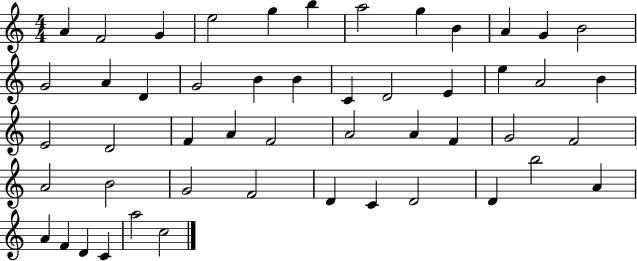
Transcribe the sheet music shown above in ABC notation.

X:1
T:
M:4/4
L:1/8
K:C
A2 F4 G2 | e4 g2 b2 | a4 g2 B2 | A2 G2 B4 |
G4 A2 D2 | G4 B2 B2 | C2 D4 E2 | e2 A4 B2 |
E4 D4 | F2 A2 F4 | A4 A2 F2 | G4 F4 |
A4 B4 | G4 F4 | D2 C2 D4 | D2 b4 A2 |
A2 F2 D2 C2 | a4 c4 |]